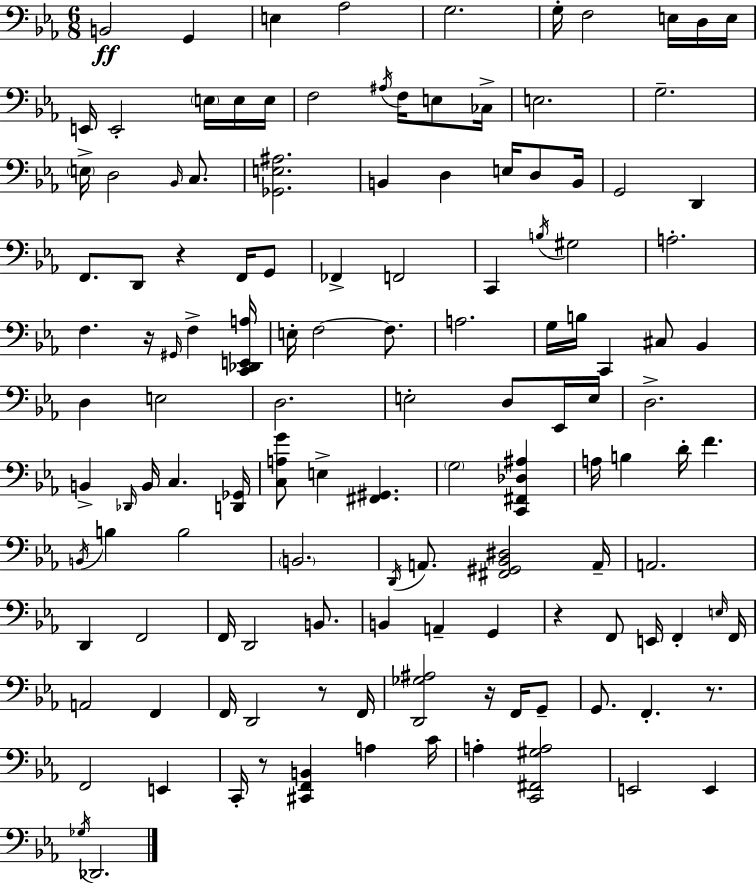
X:1
T:
M:6/8
L:1/8
K:Eb clef=bass
!ff!=B,,4 G,,2 | =E,2 A,4 | G,6 | .G,/2 F,4 =E,/2 D,/2 =E,/2 |
=E,,/2 .=E,,4 =E,/2 =E,/2 =E,/2 | F,4 {/^A,/2} F,/2 =E, !accent!_C,/2 | =E,6 | !tenuto!G,6 |
!accent!=E,/2 D,4 {B,,/2} C,3/2 | [_G,,=E,^A,]6 | =B,,2 D,2 =E,/2 D, =B,,/2 | G,,4 D,,2 |
F,,3/2 D,, z2 F,,/2 G,, | !accent!_F,,2 =F,,4 | C,,2 {/=B,/2} ^G,4 | .=A,6 |
F,3 z/2 {^G,,/2} !accent!F,2 [C,,_D,,=E,,=A,]/2 | .=E,/2 F,4- F,3/2 | =A,6 | G,/2 =B,/2 C,,2 ^C, _B,,2 |
D,2 =E,4 | D,6 | .=E,4 D, _E,,/2 =E,/2 | !accent!D,6 |
!accent!=B,,2 {_D,,/2} =B,,/2 C,3 [=D,,_G,,]/2 | [C,=A,G] !accent!=E,2 [^F,,^G,,]3 | G,4 [C,,^F,,_D,^A,]2 | =A,/2 =B,2 .D/2 F3 |
{/=B,,/2} =B,2 =B,4 | =B,,6 | {/D,,/2} =A,,3/2 [^F,,^G,,B,,^D,]4 !tenuto!=A,,/2 | =A,,6 |
D,,2 F,,4 | F,,/2 D,,4 =B,,3/2 | =B,,2 !tenuto!=A,,2 G,,2 | z2 F,, =E,,/2 .F,,2 {=E,/2} F,,/2 |
=A,,4 F,,2 | F,,/2 D,,4 z F,,/2 | [D,,_G,^A,]4 z/2 F,,/2 !tenuto!=G,, | G,,3/2 .F,,3 z3/2 |
F,,4 =E,,2 | .C,,/2 z [^C,,F,,=B,,]2 =A,2 =C/2 | .=A,2 [C,,^F,,^G,=A,]4 | =E,,4 =E,,2 |
{/_G,/2} _D,,6 |]